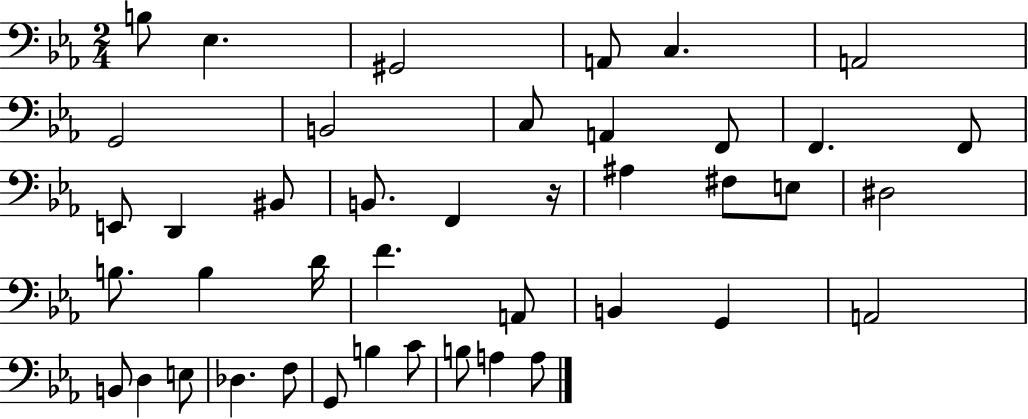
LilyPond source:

{
  \clef bass
  \numericTimeSignature
  \time 2/4
  \key ees \major
  b8 ees4. | gis,2 | a,8 c4. | a,2 | \break g,2 | b,2 | c8 a,4 f,8 | f,4. f,8 | \break e,8 d,4 bis,8 | b,8. f,4 r16 | ais4 fis8 e8 | dis2 | \break b8. b4 d'16 | f'4. a,8 | b,4 g,4 | a,2 | \break b,8 d4 e8 | des4. f8 | g,8 b4 c'8 | b8 a4 a8 | \break \bar "|."
}